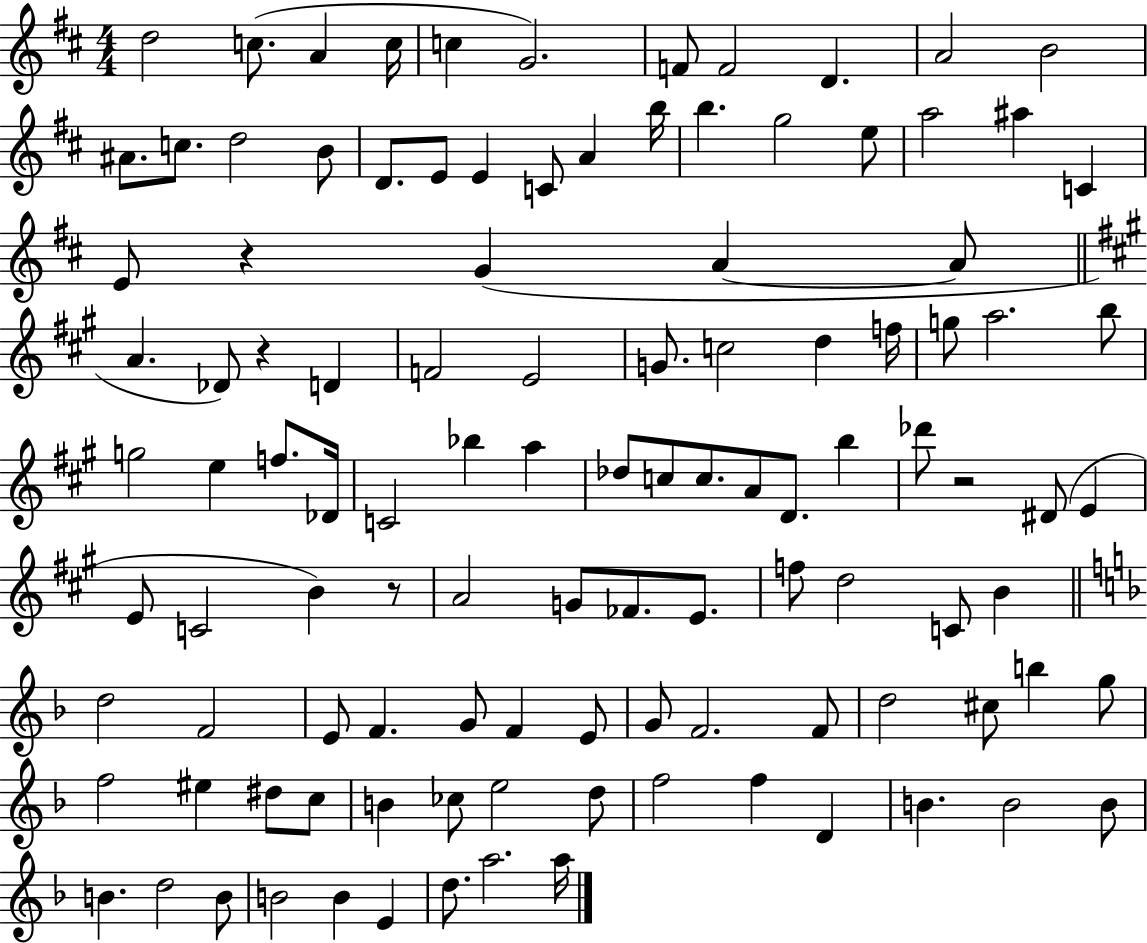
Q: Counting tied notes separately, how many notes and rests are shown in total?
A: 111